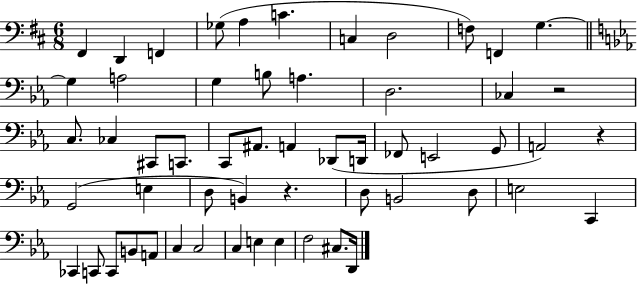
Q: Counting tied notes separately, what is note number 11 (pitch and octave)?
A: G3